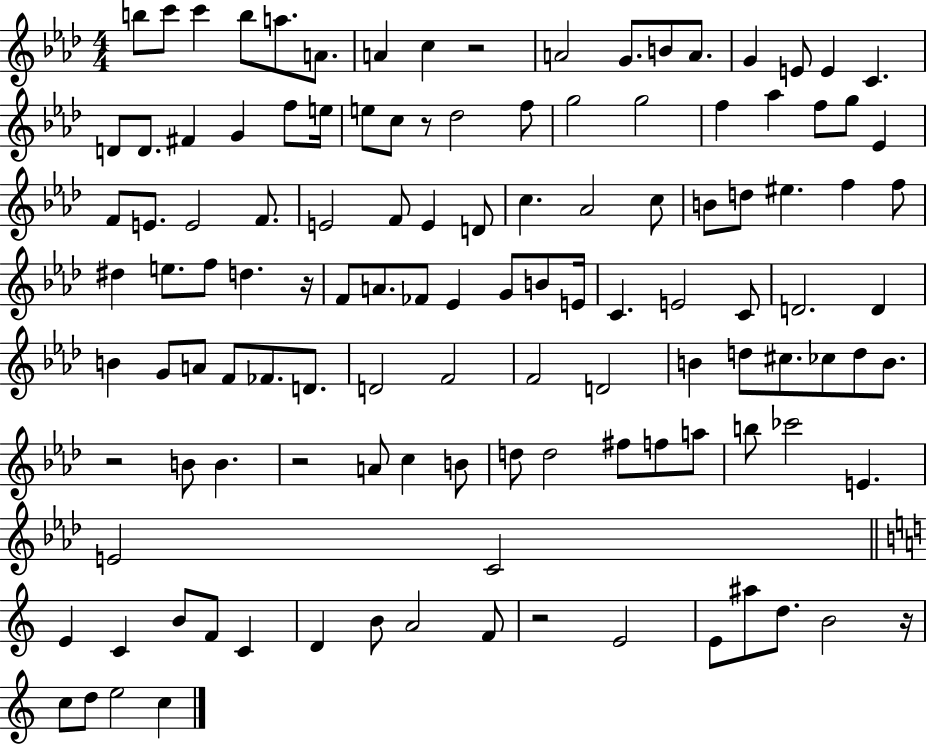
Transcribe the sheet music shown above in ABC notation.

X:1
T:
M:4/4
L:1/8
K:Ab
=b c' c'2 =b =a3/2 =A3/2 | =A2 c2 z4 | =A4 G3/2 =B =A3/2 | G2 =E =E2 C3 |
=D =D3/2 ^F2 G2 =f =e/2 | =e c z d4 f | g4 g4 | f2 a2 f g E2 |
F =E3/2 =E4 F3/2 | =E4 F =E2 =D | c3 A4 c | =B =d ^e3 f2 f |
^d2 =e3/2 f =d3 z/2 | F =A3/2 _F E2 G =B =E/2 | C3 =E4 C | =D6 =D2 |
=B2 G =A F _F3/2 =D3/2 | =D4 F4 | F4 =D4 | =B2 =d ^c3/2 _c =d =B3/2 |
z4 =B =B3 | z4 =A c2 =B | =d =d4 ^f =f =a | =b _c'4 =E3 |
=E4 C4 ||
K:C
E2 C2 B F C2 | D2 B A4 F | z4 E4 | E ^a d3/2 B4 z/2 |
c d e4 c2 |]